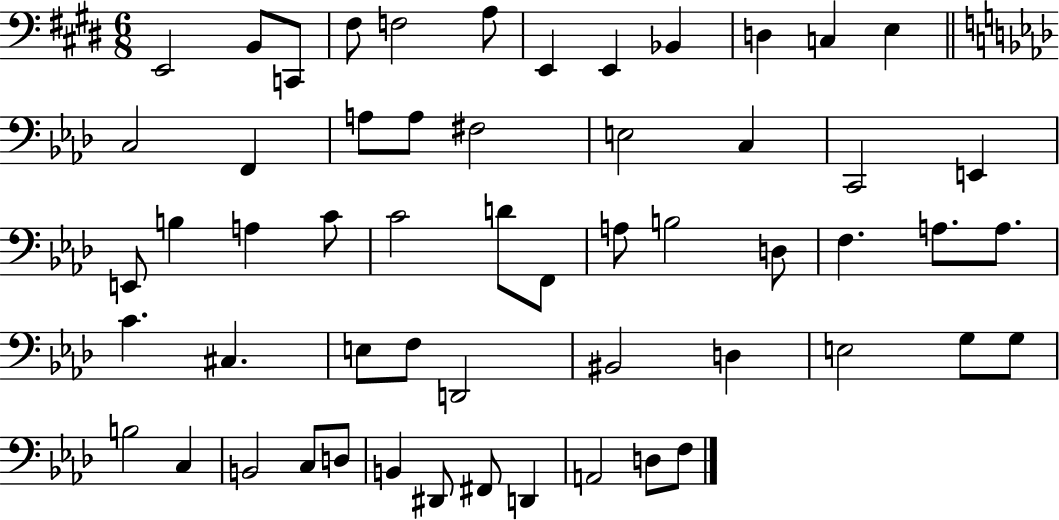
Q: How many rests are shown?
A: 0